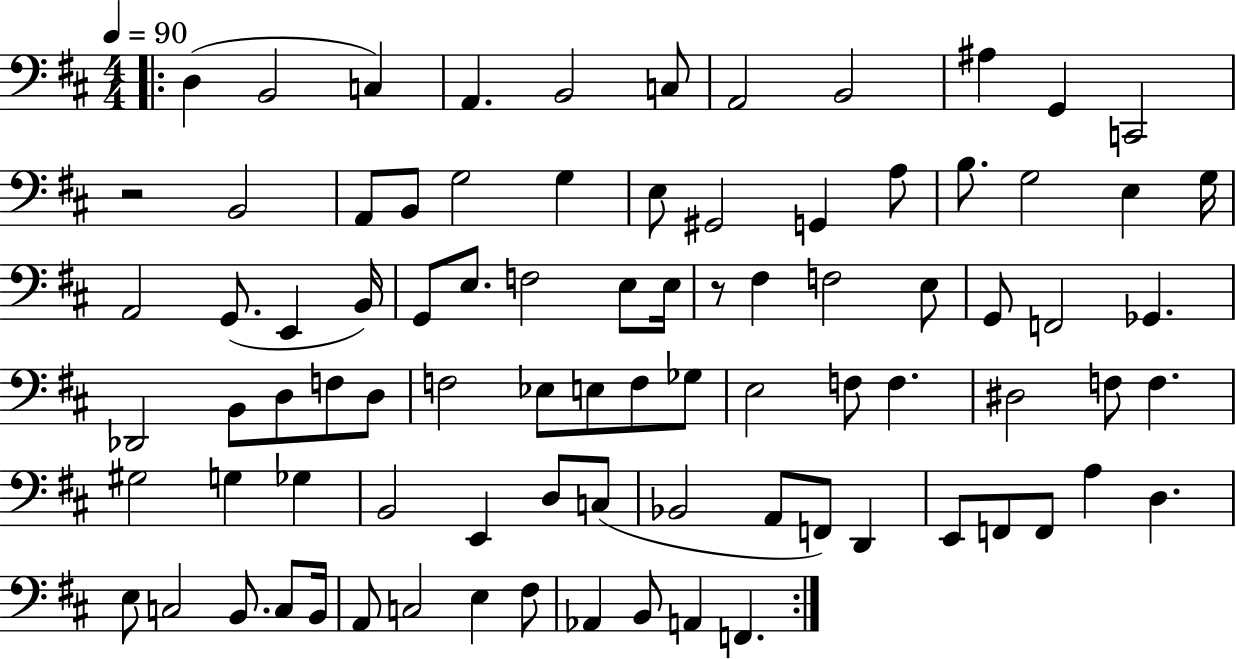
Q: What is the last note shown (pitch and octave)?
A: F2